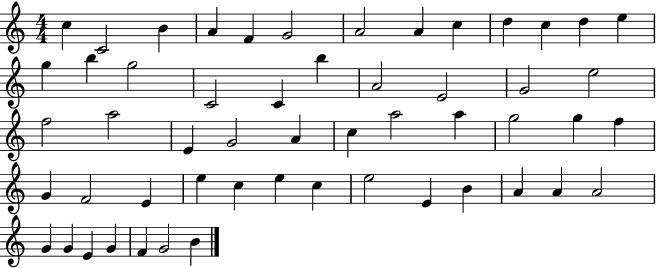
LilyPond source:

{
  \clef treble
  \numericTimeSignature
  \time 4/4
  \key c \major
  c''4 c'2 b'4 | a'4 f'4 g'2 | a'2 a'4 c''4 | d''4 c''4 d''4 e''4 | \break g''4 b''4 g''2 | c'2 c'4 b''4 | a'2 e'2 | g'2 e''2 | \break f''2 a''2 | e'4 g'2 a'4 | c''4 a''2 a''4 | g''2 g''4 f''4 | \break g'4 f'2 e'4 | e''4 c''4 e''4 c''4 | e''2 e'4 b'4 | a'4 a'4 a'2 | \break g'4 g'4 e'4 g'4 | f'4 g'2 b'4 | \bar "|."
}